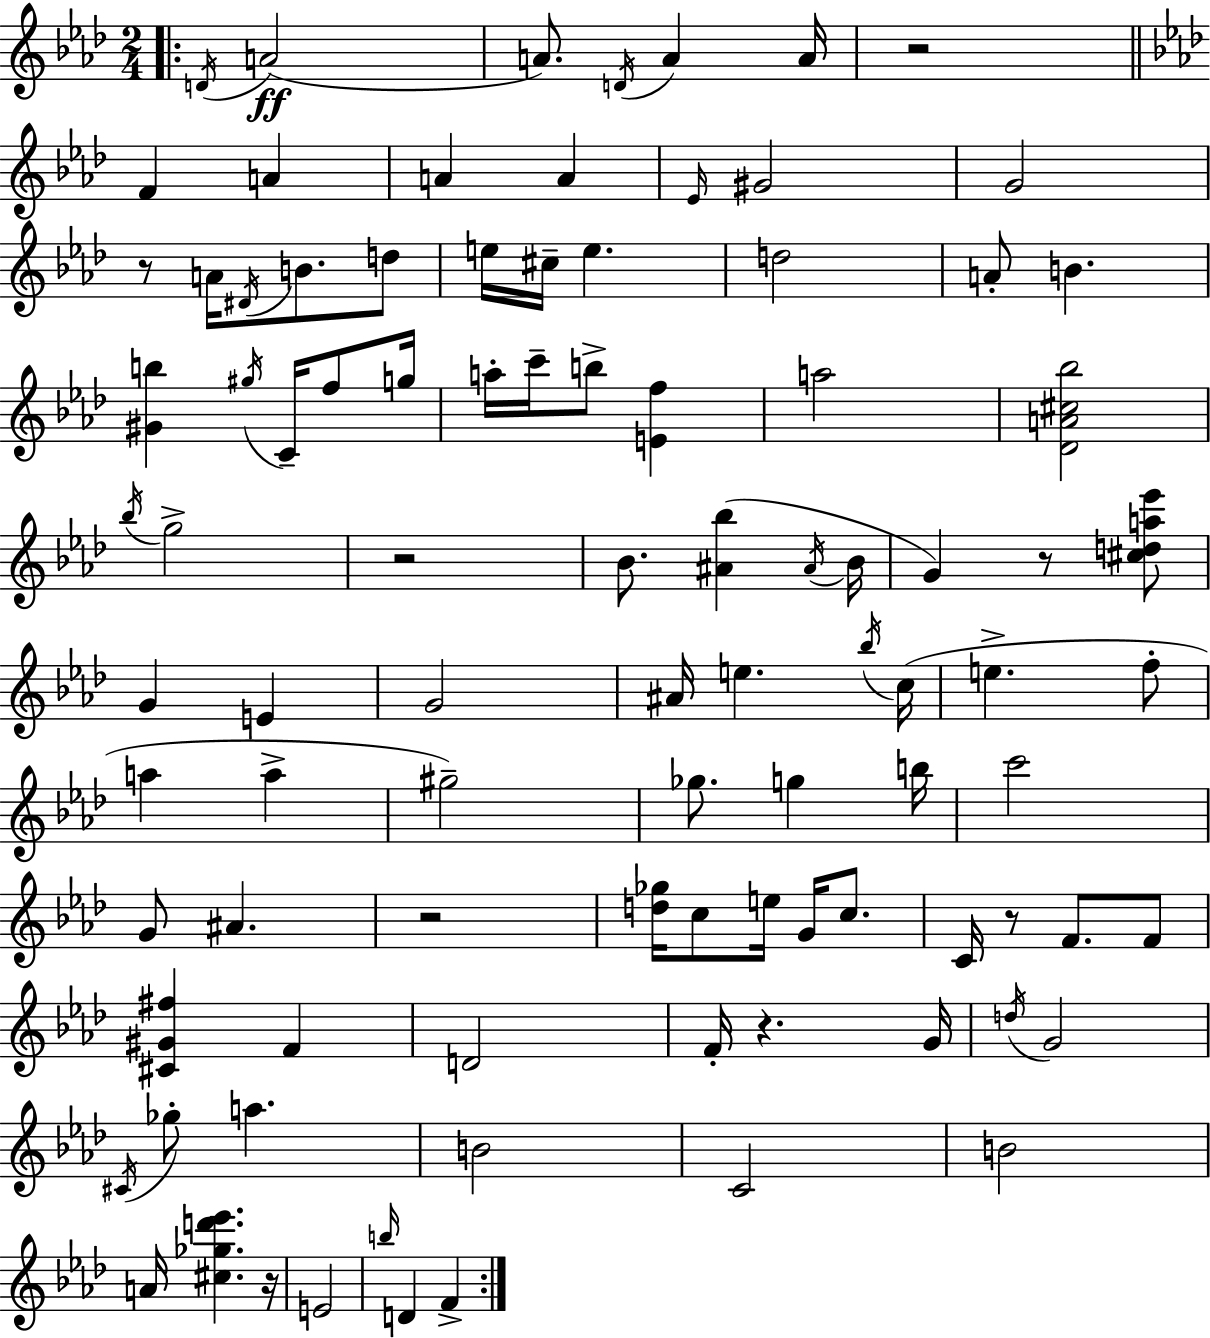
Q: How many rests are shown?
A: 8